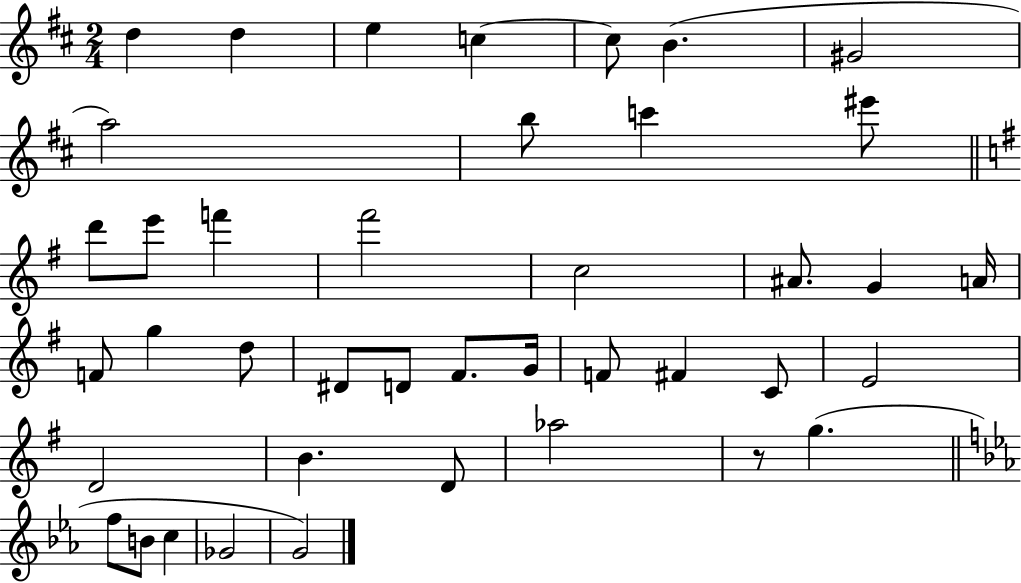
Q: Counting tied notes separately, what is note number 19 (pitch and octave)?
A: A4